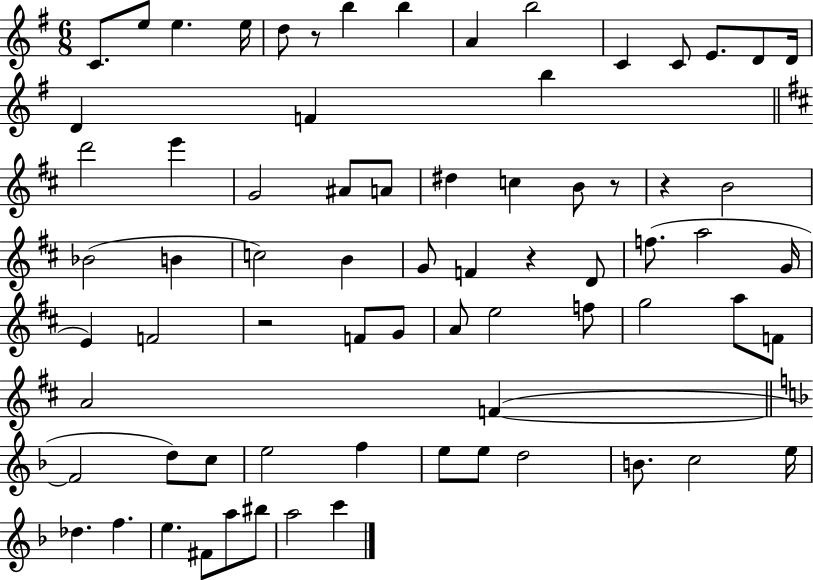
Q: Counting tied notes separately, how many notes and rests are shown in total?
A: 72